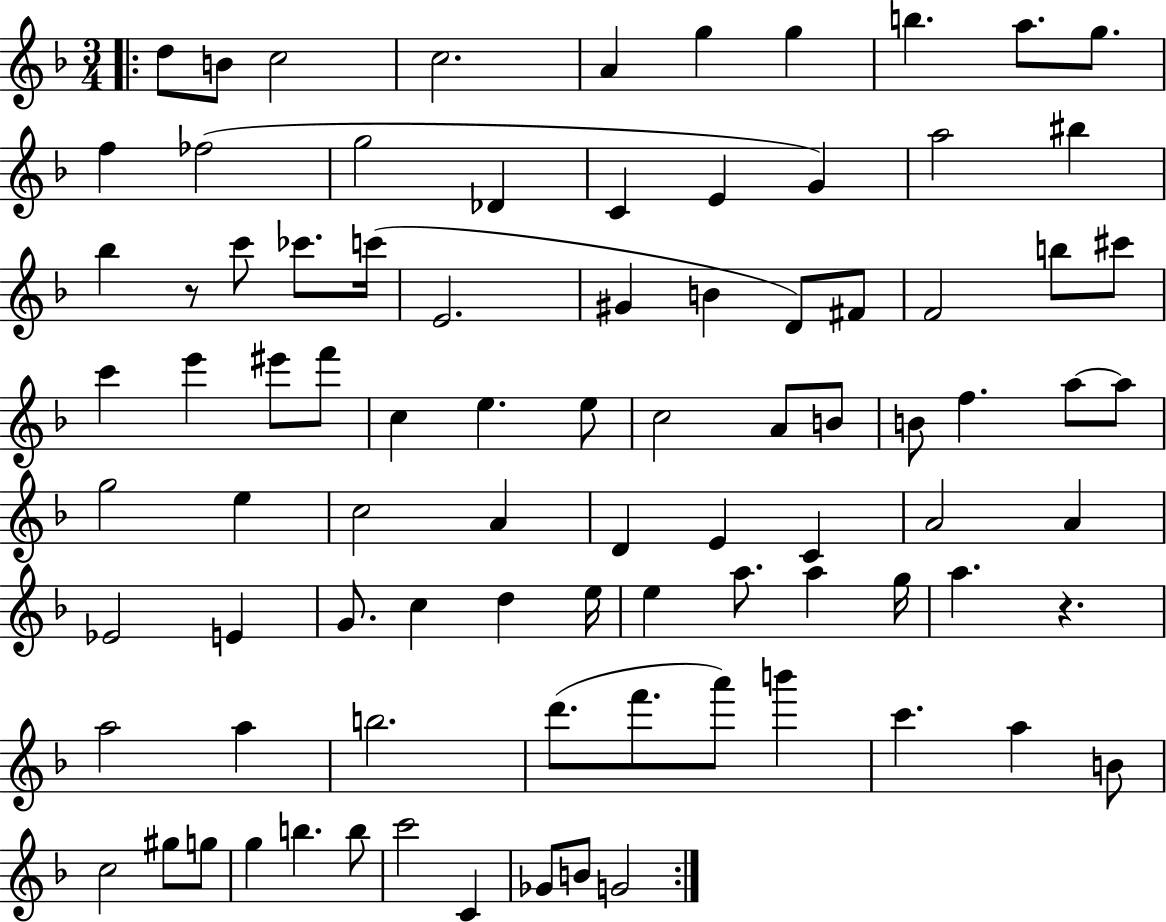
D5/e B4/e C5/h C5/h. A4/q G5/q G5/q B5/q. A5/e. G5/e. F5/q Fb5/h G5/h Db4/q C4/q E4/q G4/q A5/h B#5/q Bb5/q R/e C6/e Cb6/e. C6/s E4/h. G#4/q B4/q D4/e F#4/e F4/h B5/e C#6/e C6/q E6/q E#6/e F6/e C5/q E5/q. E5/e C5/h A4/e B4/e B4/e F5/q. A5/e A5/e G5/h E5/q C5/h A4/q D4/q E4/q C4/q A4/h A4/q Eb4/h E4/q G4/e. C5/q D5/q E5/s E5/q A5/e. A5/q G5/s A5/q. R/q. A5/h A5/q B5/h. D6/e. F6/e. A6/e B6/q C6/q. A5/q B4/e C5/h G#5/e G5/e G5/q B5/q. B5/e C6/h C4/q Gb4/e B4/e G4/h